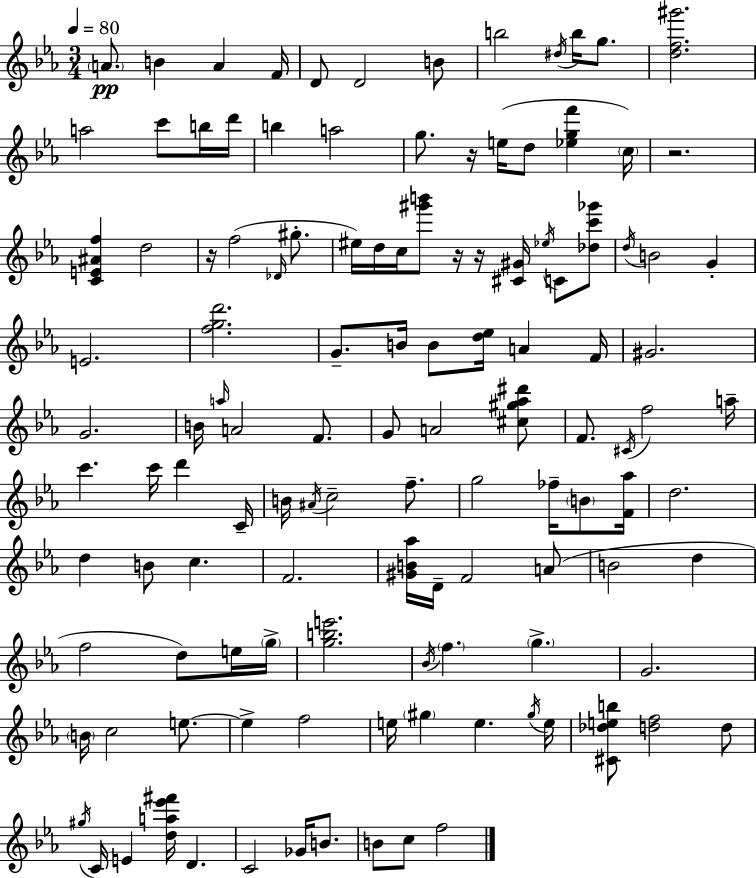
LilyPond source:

{
  \clef treble
  \numericTimeSignature
  \time 3/4
  \key c \minor
  \tempo 4 = 80
  \parenthesize a'8.\pp b'4 a'4 f'16 | d'8 d'2 b'8 | b''2 \acciaccatura { dis''16 } b''16 g''8. | <d'' f'' gis'''>2. | \break a''2 c'''8 b''16 d'''16 | b''4 a''2 | g''8. r16 e''16( d''8 <ees'' g'' f'''>4 \parenthesize c''16) | r2. | \break <c' e' ais' f''>4 d''2 | r16 f''2( \grace { des'16 } gis''8.-. | eis''16) d''16 c''16 <gis''' b'''>8 r16 r16 <cis' gis'>16 \acciaccatura { ees''16 } c'8 <des'' c''' ges'''>8 | \acciaccatura { d''16 } b'2 g'4-. | \break e'2. | <f'' g'' d'''>2. | g'8.-- b'16 b'8 <d'' ees''>16 a'4 f'16 | gis'2. | \break g'2. | b'16 \grace { a''16 } a'2 f'8. | g'8 a'2 <cis'' gis'' aes'' dis'''>8 | f'8. \acciaccatura { cis'16 } f''2 a''16-- | \break c'''4. c'''16 d'''4 c'16-- | b'16 \acciaccatura { ais'16 } c''2-- f''8.-- | g''2 fes''16-- \parenthesize b'8 <f' aes''>16 | d''2. | \break d''4 b'8 c''4. | f'2. | <gis' b' aes''>16 d'16-- f'2 a'8( | b'2 d''4 | \break f''2 d''8) e''16 \parenthesize g''16-> | <g'' b'' e'''>2. | \acciaccatura { bes'16 } \parenthesize f''4. \parenthesize g''4.-> | g'2. | \break \parenthesize b'16 c''2 e''8.~ | e''4-> f''2 | e''16 \parenthesize gis''4 e''4. \acciaccatura { gis''16 } e''16 | <cis' des'' e'' b''>8 <d'' f''>2 d''8 | \break \acciaccatura { gis''16 } c'16 e'4 <d'' a'' ees''' fis'''>16 d'4. | c'2 ges'16 b'8. | b'8 c''8 f''2 | \bar "|."
}